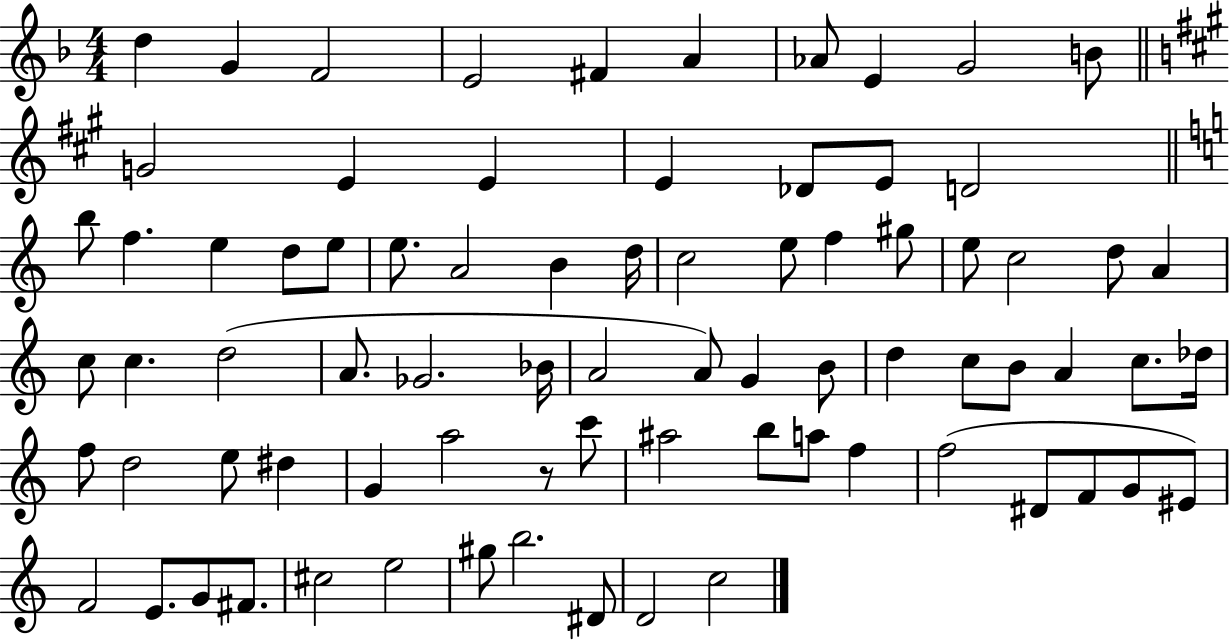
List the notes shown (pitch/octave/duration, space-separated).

D5/q G4/q F4/h E4/h F#4/q A4/q Ab4/e E4/q G4/h B4/e G4/h E4/q E4/q E4/q Db4/e E4/e D4/h B5/e F5/q. E5/q D5/e E5/e E5/e. A4/h B4/q D5/s C5/h E5/e F5/q G#5/e E5/e C5/h D5/e A4/q C5/e C5/q. D5/h A4/e. Gb4/h. Bb4/s A4/h A4/e G4/q B4/e D5/q C5/e B4/e A4/q C5/e. Db5/s F5/e D5/h E5/e D#5/q G4/q A5/h R/e C6/e A#5/h B5/e A5/e F5/q F5/h D#4/e F4/e G4/e E#4/e F4/h E4/e. G4/e F#4/e. C#5/h E5/h G#5/e B5/h. D#4/e D4/h C5/h